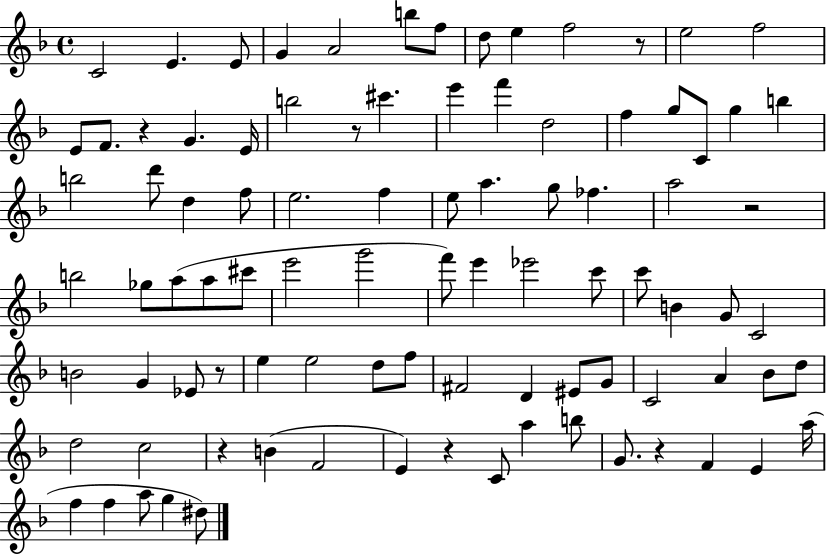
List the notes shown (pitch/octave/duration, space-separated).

C4/h E4/q. E4/e G4/q A4/h B5/e F5/e D5/e E5/q F5/h R/e E5/h F5/h E4/e F4/e. R/q G4/q. E4/s B5/h R/e C#6/q. E6/q F6/q D5/h F5/q G5/e C4/e G5/q B5/q B5/h D6/e D5/q F5/e E5/h. F5/q E5/e A5/q. G5/e Fb5/q. A5/h R/h B5/h Gb5/e A5/e A5/e C#6/e E6/h G6/h F6/e E6/q Eb6/h C6/e C6/e B4/q G4/e C4/h B4/h G4/q Eb4/e R/e E5/q E5/h D5/e F5/e F#4/h D4/q E#4/e G4/e C4/h A4/q Bb4/e D5/e D5/h C5/h R/q B4/q F4/h E4/q R/q C4/e A5/q B5/e G4/e. R/q F4/q E4/q A5/s F5/q F5/q A5/e G5/q D#5/e